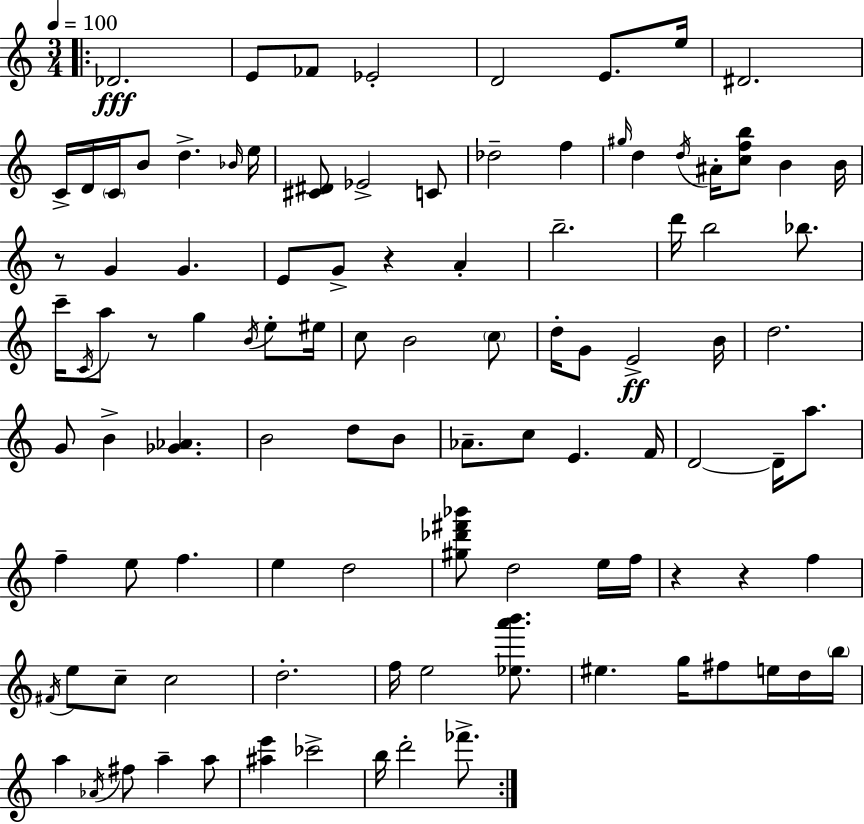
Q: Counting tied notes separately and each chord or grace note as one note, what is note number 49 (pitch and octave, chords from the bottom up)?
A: E4